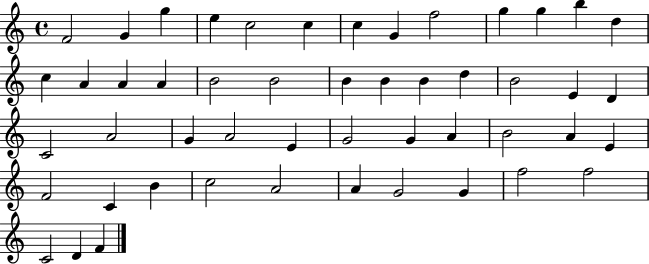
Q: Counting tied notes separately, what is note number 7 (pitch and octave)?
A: C5